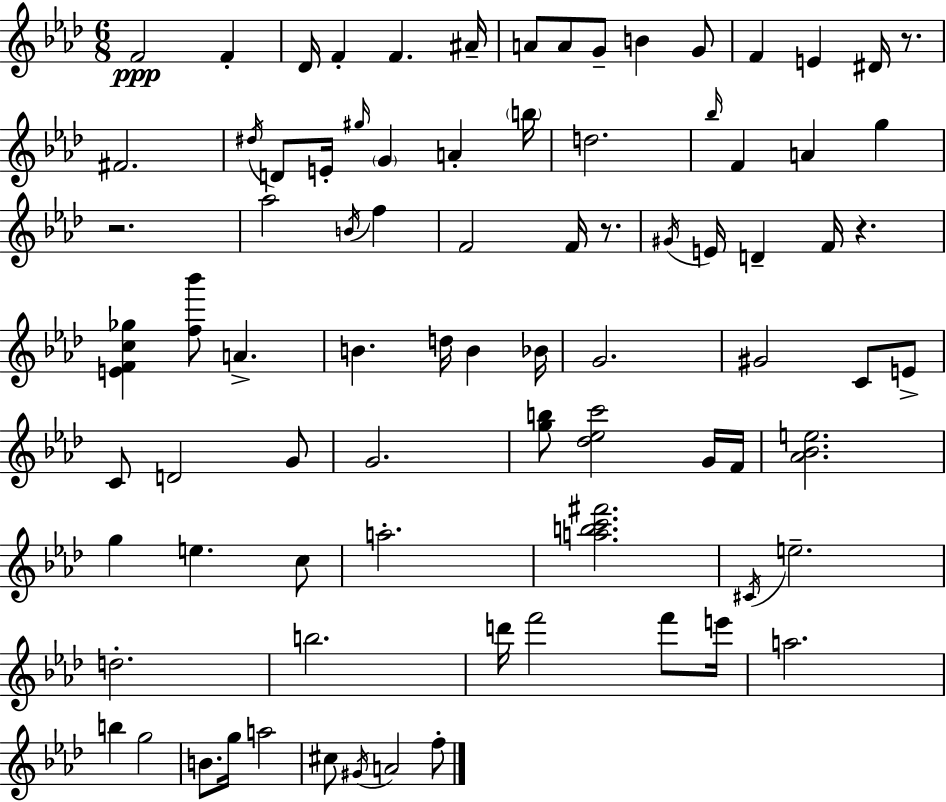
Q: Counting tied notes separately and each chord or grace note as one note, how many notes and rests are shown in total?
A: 83